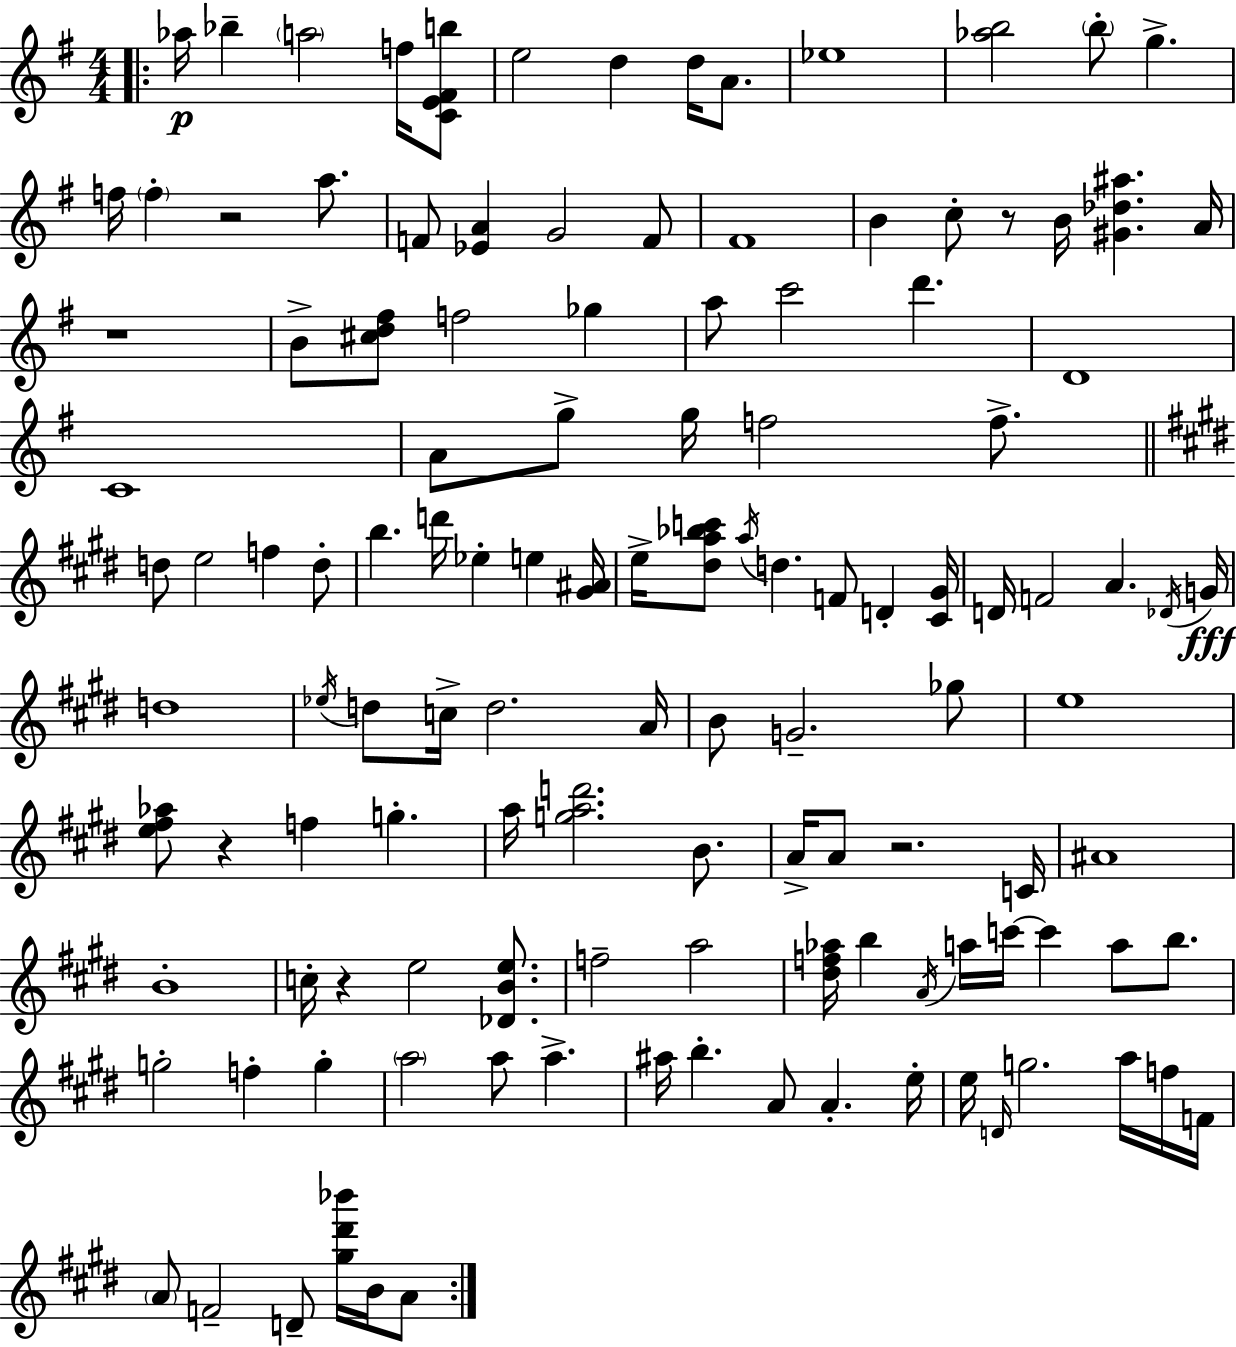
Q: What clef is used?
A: treble